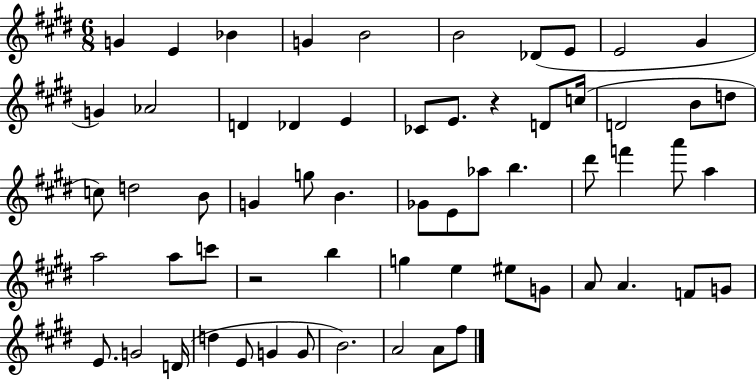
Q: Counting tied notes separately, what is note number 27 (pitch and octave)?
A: G5